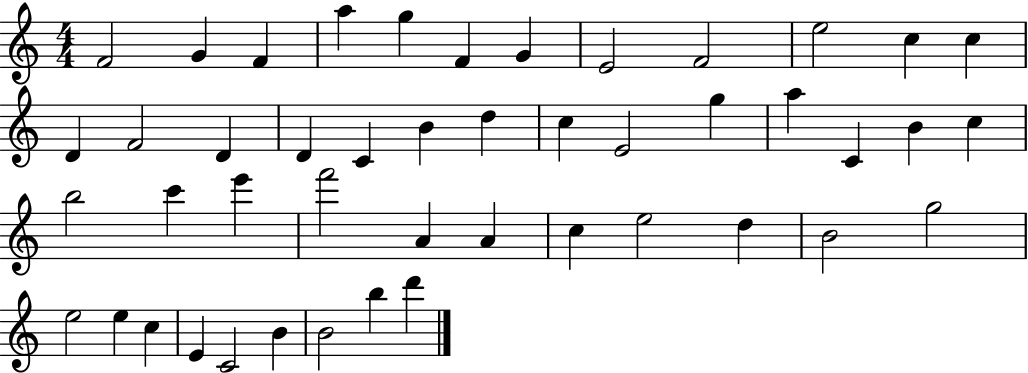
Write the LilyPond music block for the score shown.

{
  \clef treble
  \numericTimeSignature
  \time 4/4
  \key c \major
  f'2 g'4 f'4 | a''4 g''4 f'4 g'4 | e'2 f'2 | e''2 c''4 c''4 | \break d'4 f'2 d'4 | d'4 c'4 b'4 d''4 | c''4 e'2 g''4 | a''4 c'4 b'4 c''4 | \break b''2 c'''4 e'''4 | f'''2 a'4 a'4 | c''4 e''2 d''4 | b'2 g''2 | \break e''2 e''4 c''4 | e'4 c'2 b'4 | b'2 b''4 d'''4 | \bar "|."
}